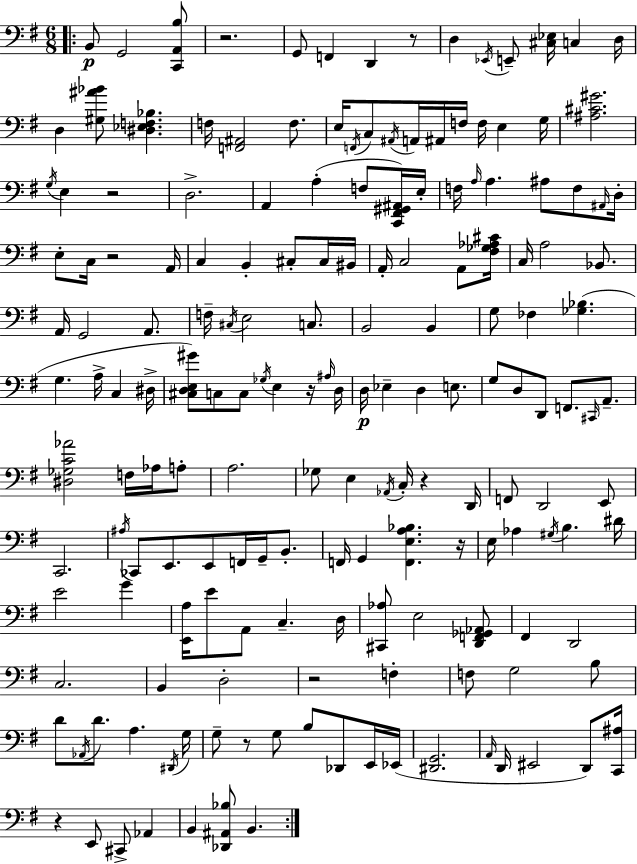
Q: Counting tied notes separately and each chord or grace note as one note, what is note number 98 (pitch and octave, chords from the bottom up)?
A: Gb3